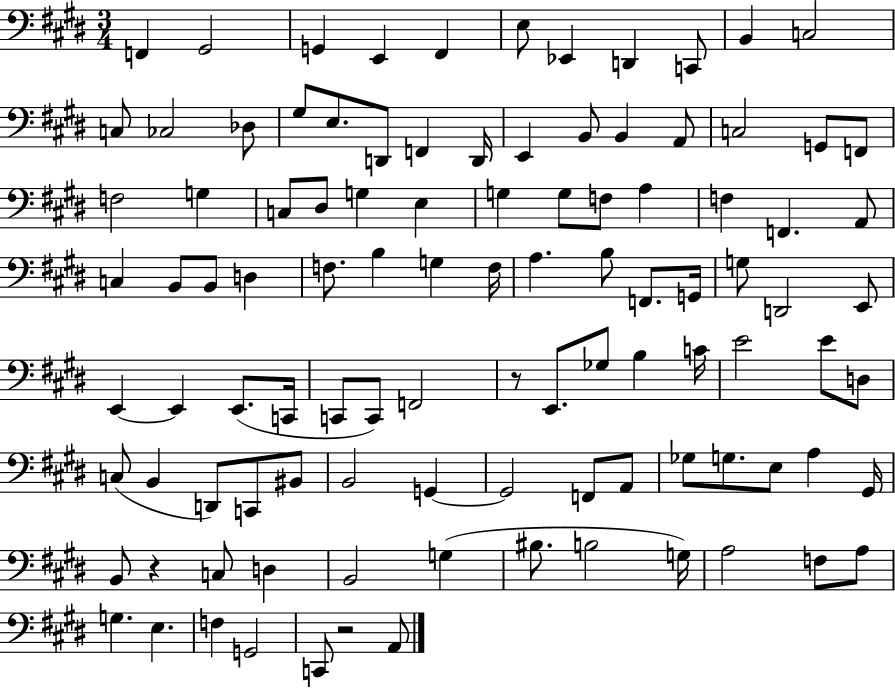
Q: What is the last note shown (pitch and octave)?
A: A2